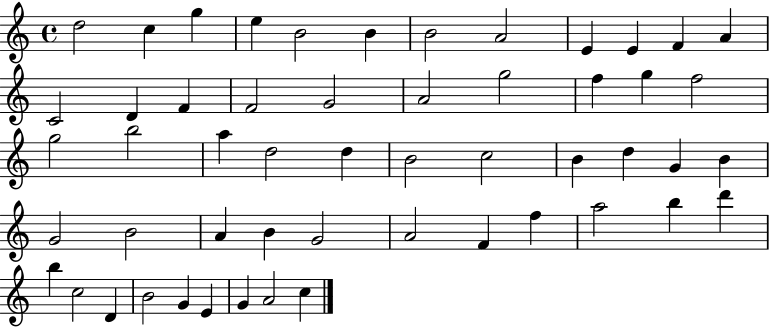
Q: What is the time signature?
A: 4/4